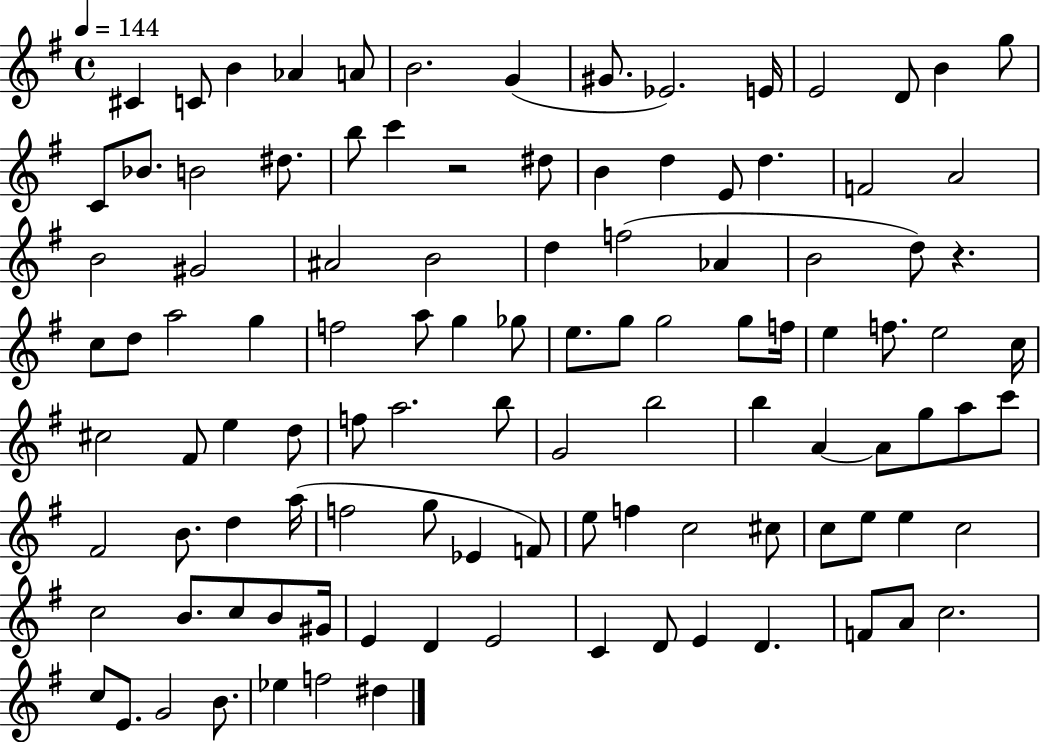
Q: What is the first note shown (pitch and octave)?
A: C#4